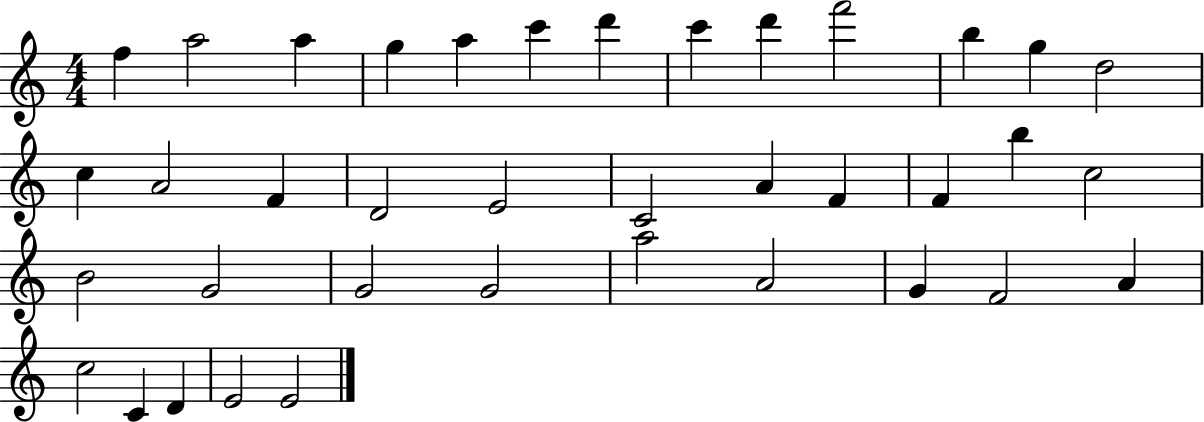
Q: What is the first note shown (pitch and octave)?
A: F5